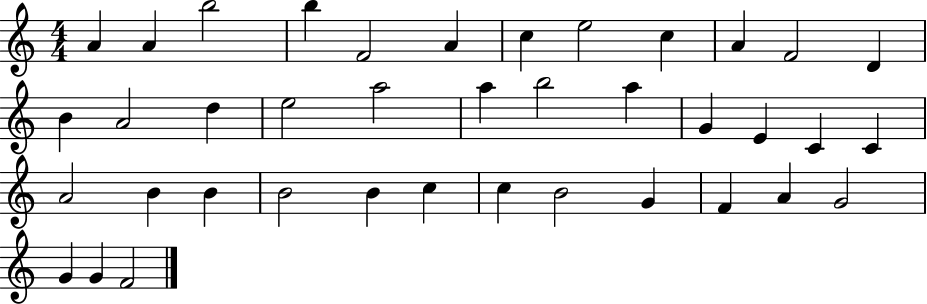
{
  \clef treble
  \numericTimeSignature
  \time 4/4
  \key c \major
  a'4 a'4 b''2 | b''4 f'2 a'4 | c''4 e''2 c''4 | a'4 f'2 d'4 | \break b'4 a'2 d''4 | e''2 a''2 | a''4 b''2 a''4 | g'4 e'4 c'4 c'4 | \break a'2 b'4 b'4 | b'2 b'4 c''4 | c''4 b'2 g'4 | f'4 a'4 g'2 | \break g'4 g'4 f'2 | \bar "|."
}